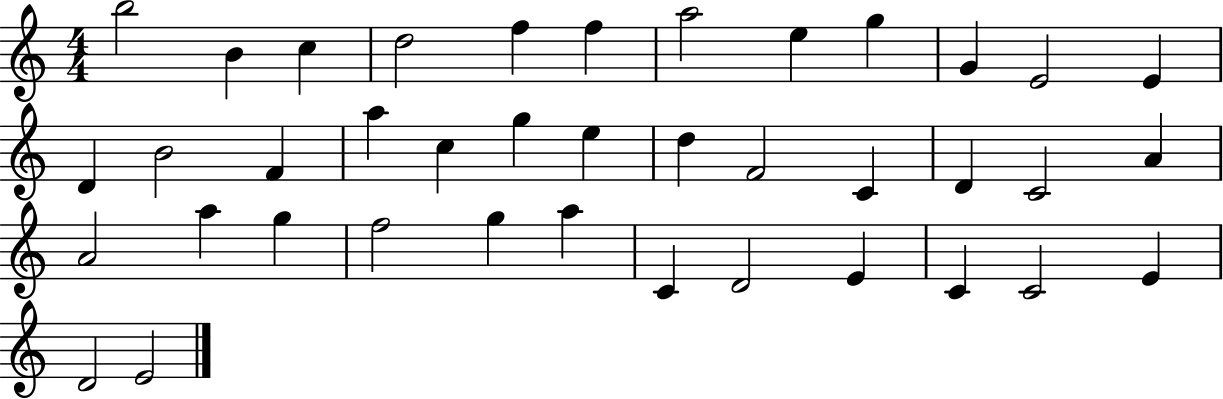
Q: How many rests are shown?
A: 0